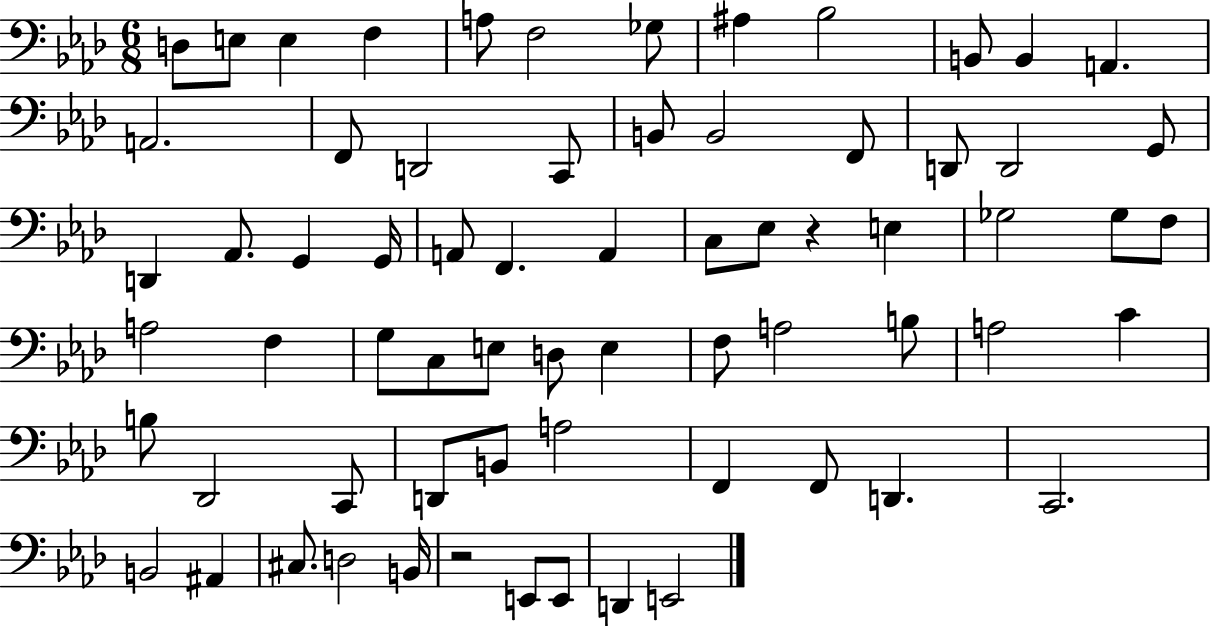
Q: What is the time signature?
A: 6/8